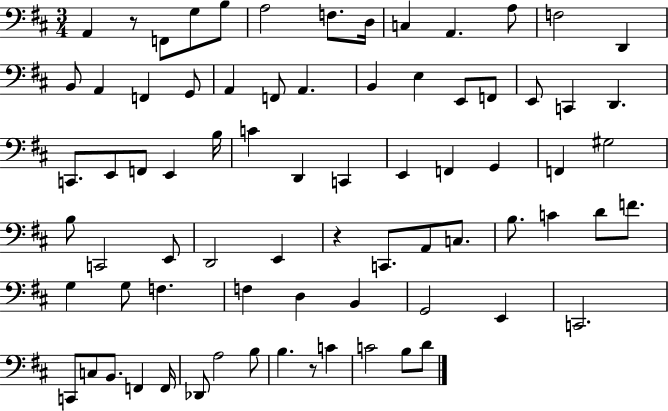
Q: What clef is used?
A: bass